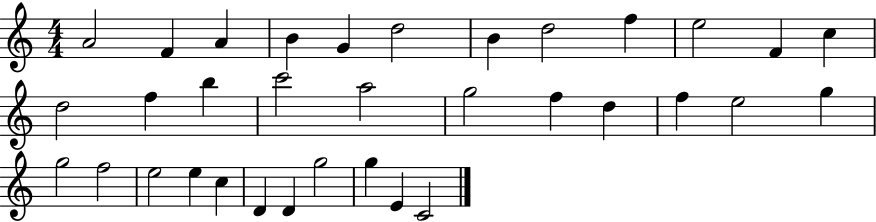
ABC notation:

X:1
T:
M:4/4
L:1/8
K:C
A4 F2 A2 | B2 G2 d4 | B2 d4 f2 | e4 F2 c2 |
d4 f2 b2 | c'4 a4 | g4 f2 d2 | f2 e4 g2 |
g4 f4 | e4 e2 c2 | D2 D2 g4 | g2 E2 C4 |]